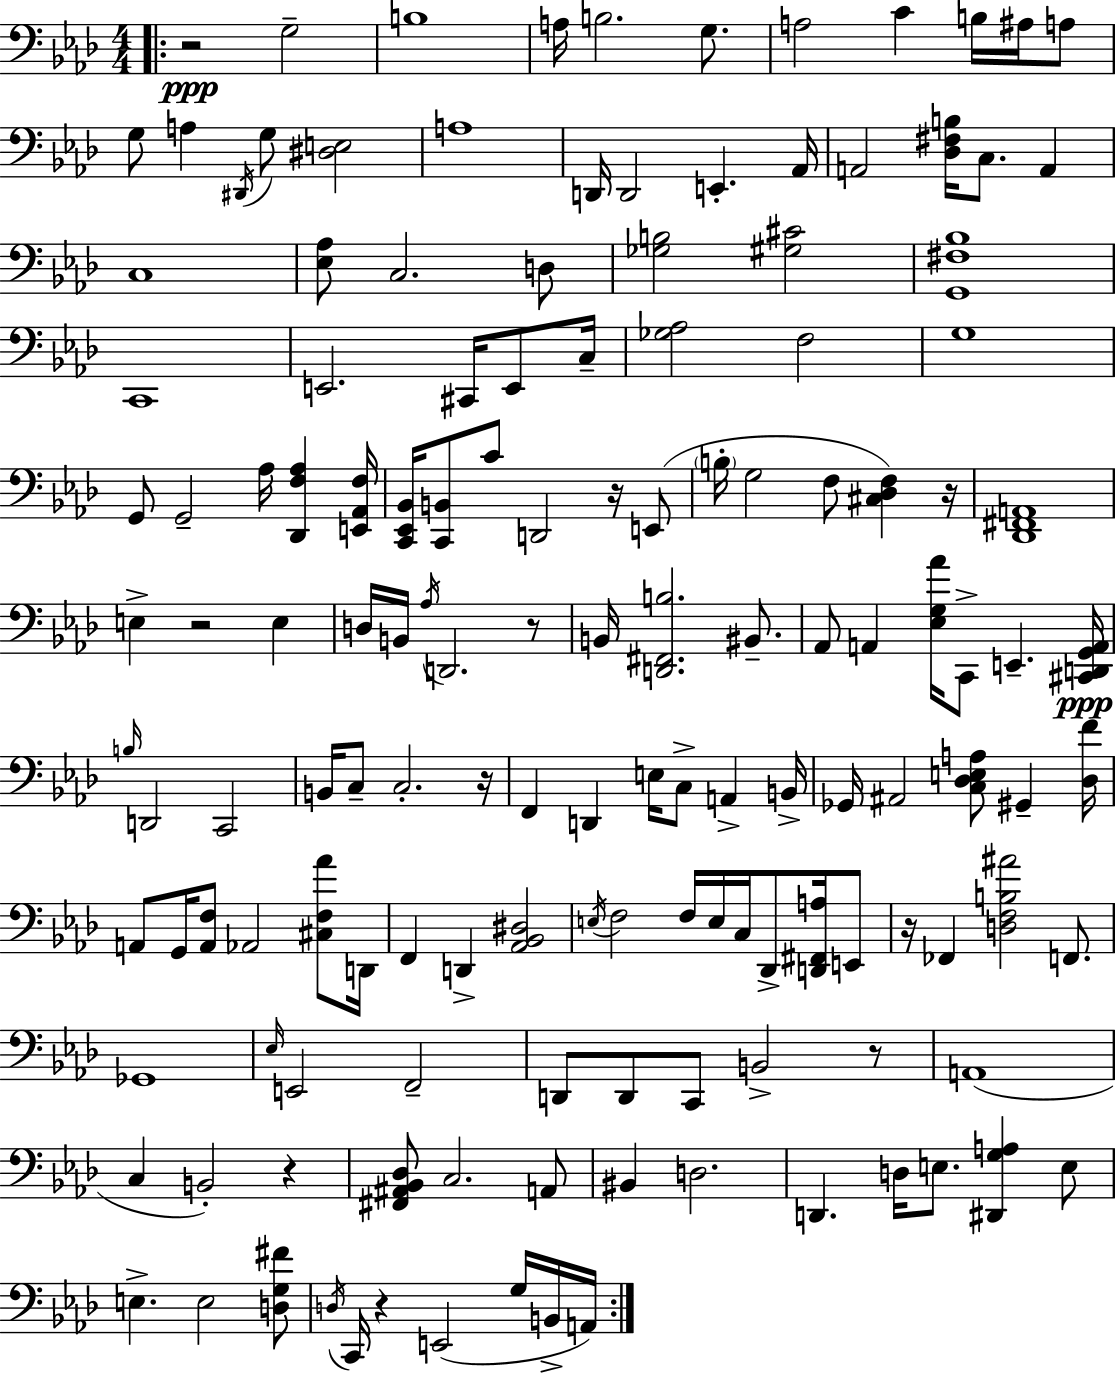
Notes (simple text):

R/h G3/h B3/w A3/s B3/h. G3/e. A3/h C4/q B3/s A#3/s A3/e G3/e A3/q {D#2/s} G3/e [D#3,E3]/h A3/w D2/s D2/h E2/q. Ab2/s A2/h [Db3,F#3,B3]/s C3/e. A2/q C3/w [Eb3,Ab3]/e C3/h. D3/e [Gb3,B3]/h [G#3,C#4]/h [G2,F#3,Bb3]/w C2/w E2/h. C#2/s E2/e C3/s [Gb3,Ab3]/h F3/h G3/w G2/e G2/h Ab3/s [Db2,F3,Ab3]/q [E2,Ab2,F3]/s [C2,Eb2,Bb2]/s [C2,B2]/e C4/e D2/h R/s E2/e B3/s G3/h F3/e [C#3,Db3,F3]/q R/s [Db2,F#2,A2]/w E3/q R/h E3/q D3/s B2/s {Ab3/s} D2/h. R/e B2/s [D2,F#2,B3]/h. B#2/e. Ab2/e A2/q [Eb3,G3,Ab4]/s C2/e E2/q. [C#2,D2,G2,A2]/s {B3/s} D2/h C2/h B2/s C3/e C3/h. R/s F2/q D2/q E3/s C3/e A2/q B2/s Gb2/s A#2/h [C3,Db3,E3,A3]/e G#2/q [Db3,F4]/s A2/e G2/s [A2,F3]/e Ab2/h [C#3,F3,Ab4]/e D2/s F2/q D2/q [Ab2,Bb2,D#3]/h {E3/s} F3/h F3/s E3/s C3/s Db2/e [D2,F#2,A3]/s E2/e R/s Fb2/q [D3,F3,B3,A#4]/h F2/e. Gb2/w {Eb3/s} E2/h F2/h D2/e D2/e C2/e B2/h R/e A2/w C3/q B2/h R/q [F#2,A#2,Bb2,Db3]/e C3/h. A2/e B#2/q D3/h. D2/q. D3/s E3/e. [D#2,G3,A3]/q E3/e E3/q. E3/h [D3,G3,F#4]/e {D3/s} C2/s R/q E2/h G3/s B2/s A2/s